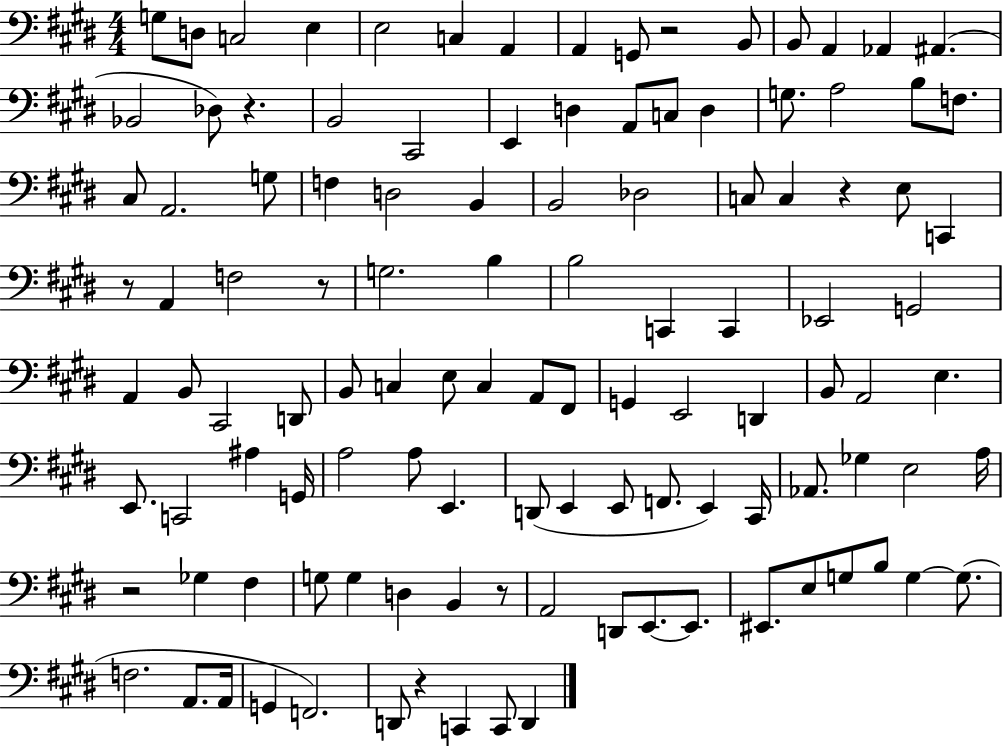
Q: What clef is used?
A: bass